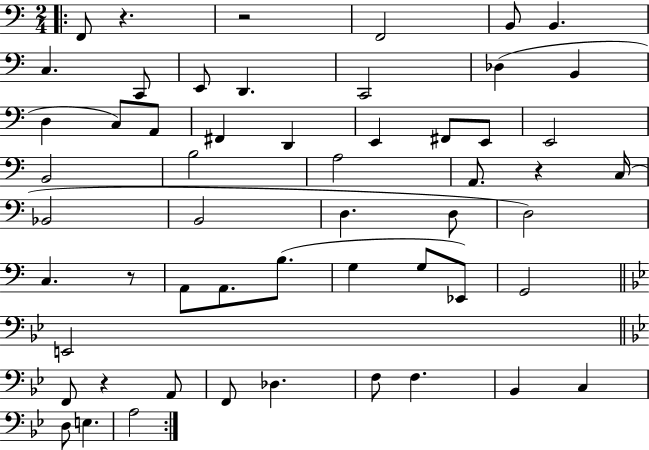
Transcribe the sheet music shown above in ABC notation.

X:1
T:
M:2/4
L:1/8
K:C clef=bass
|: F,, z3 | z4 | F,,4 | B,, B,,3 |
C,3 C,, | E,, D,,3 | C,,4 | (_D,2 B,,2 |
D,2 C,) A,, | ^F,,2 D,,2 | E,,2 ^F,, E,, | E,,4 |
B,,4 | B,4 | A,4 | A,,3/2 z2 (C,/2 |
_B,,4 | B,,4 | D,3 D, | D,4) |
C,3 z | A,, A,,3/2 (B,3/2 | G,2 G, _E,,) | G,,4 ||
K:Gm clef=bass
=E,,4 ||
K:Bb clef=bass
F,, z2 A,, | F,, _D,3 | F, F,3 | B,,2 C,2 |
D, =E,3 | A,4 :|